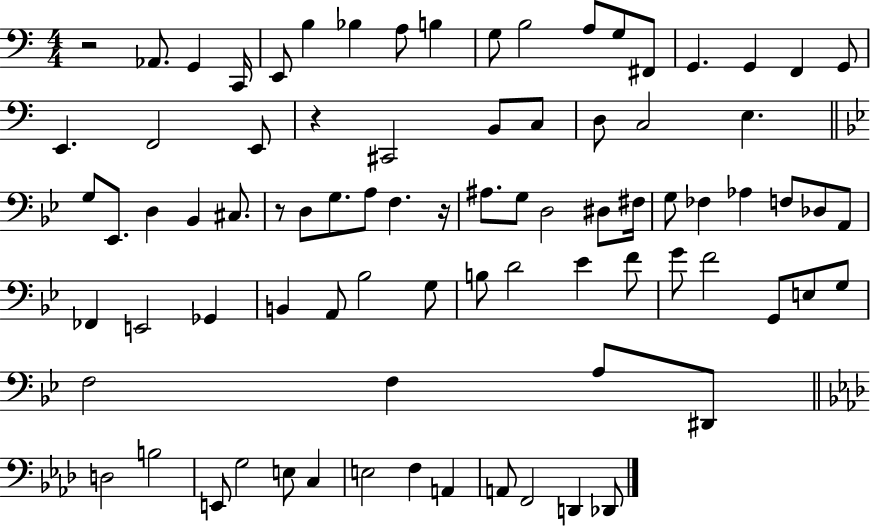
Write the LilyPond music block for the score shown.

{
  \clef bass
  \numericTimeSignature
  \time 4/4
  \key c \major
  r2 aes,8. g,4 c,16 | e,8 b4 bes4 a8 b4 | g8 b2 a8 g8 fis,8 | g,4. g,4 f,4 g,8 | \break e,4. f,2 e,8 | r4 cis,2 b,8 c8 | d8 c2 e4. | \bar "||" \break \key bes \major g8 ees,8. d4 bes,4 cis8. | r8 d8 g8. a8 f4. r16 | ais8. g8 d2 dis8 fis16 | g8 fes4 aes4 f8 des8 a,8 | \break fes,4 e,2 ges,4 | b,4 a,8 bes2 g8 | b8 d'2 ees'4 f'8 | g'8 f'2 g,8 e8 g8 | \break f2 f4 a8 dis,8 | \bar "||" \break \key aes \major d2 b2 | e,8 g2 e8 c4 | e2 f4 a,4 | a,8 f,2 d,4 des,8 | \break \bar "|."
}